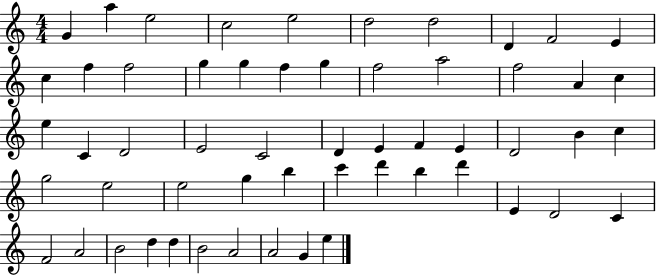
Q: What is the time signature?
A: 4/4